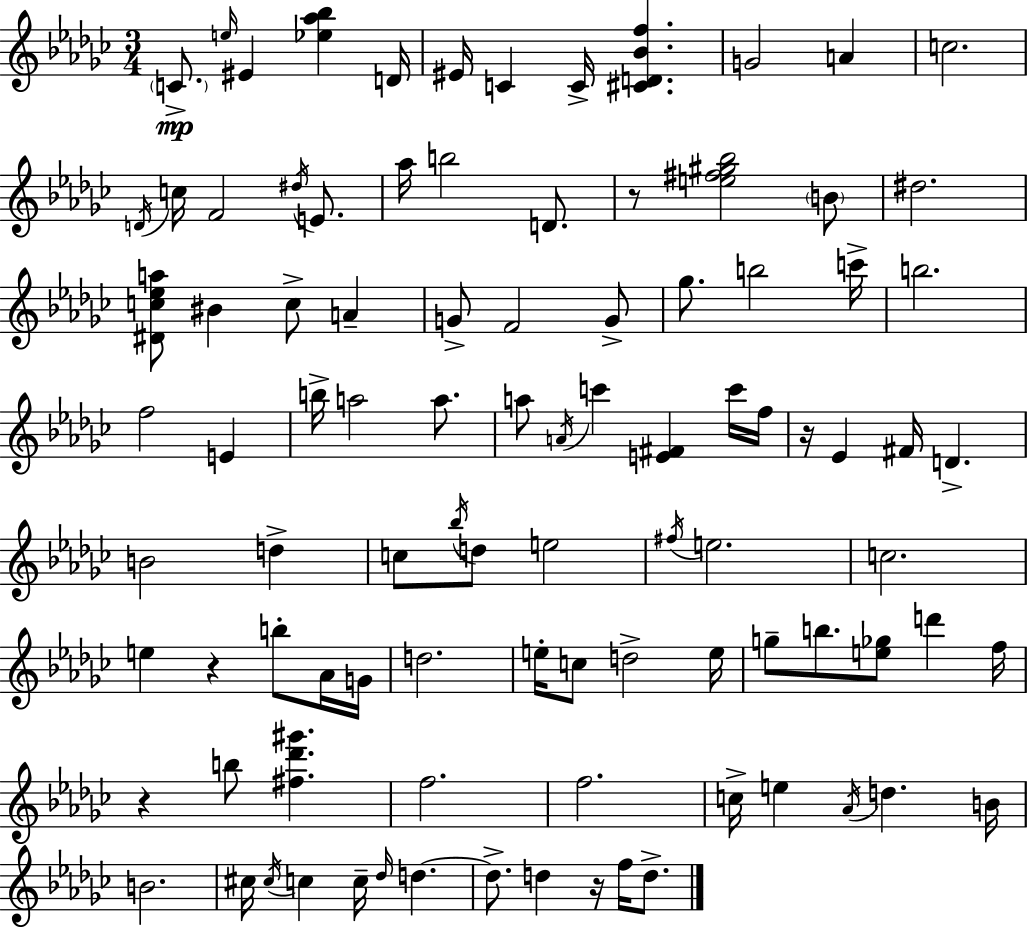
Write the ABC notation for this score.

X:1
T:
M:3/4
L:1/8
K:Ebm
!mp!!accent!=C3/2 {=e/2} ^E2 [_eab]2 =D/2 | ^E/2 =C2 !accent!=C/2 [^C=DBf]3 | =G4 =A2 | =c6 |
{/=D/2} =c/2 F4 {/^d/2} =E3/2 | a/2 =b4 =D3/2 | z [=e^f^gb]4 =B | ^d6 |
[^D=ce=a] ^B2 !accent!=c !tenuto!=A2 | !accent!=G F4 !accent!=G | g3/2 =b4 !accent!=c'/2 | =b6 |
f4 =E2 | !accent!=b/2 =a4 =a3/2 | =a {/=A/2} =c'2 [=E^F]2 =c'/2 =f/2 | z/2 E2 ^F/2 !accent!=D3 |
=B4 !accent!=d2 | =c {/b/2} =d =e4 | {/^f/2} =e6 | =c6 |
=e2 z2 .=b A/2 =G/2 | =d6 | .=e/2 =c !accent!=d4 =e/2 | !tenuto!=g =b3/2 [=e_g] =d'2 f/2 |
z2 =b [^fd'^g']3 | f6 | f6 | !accent!=c/2 =e2 {/A/2} =d3 =B/2 |
=B6 | ^c/2 {/^c/2} =c2 !tenuto!=c/2 {d/2} =d3- | !accent!=d3/2 =d2 z/2 f/2 !accent!=d3/2 |]